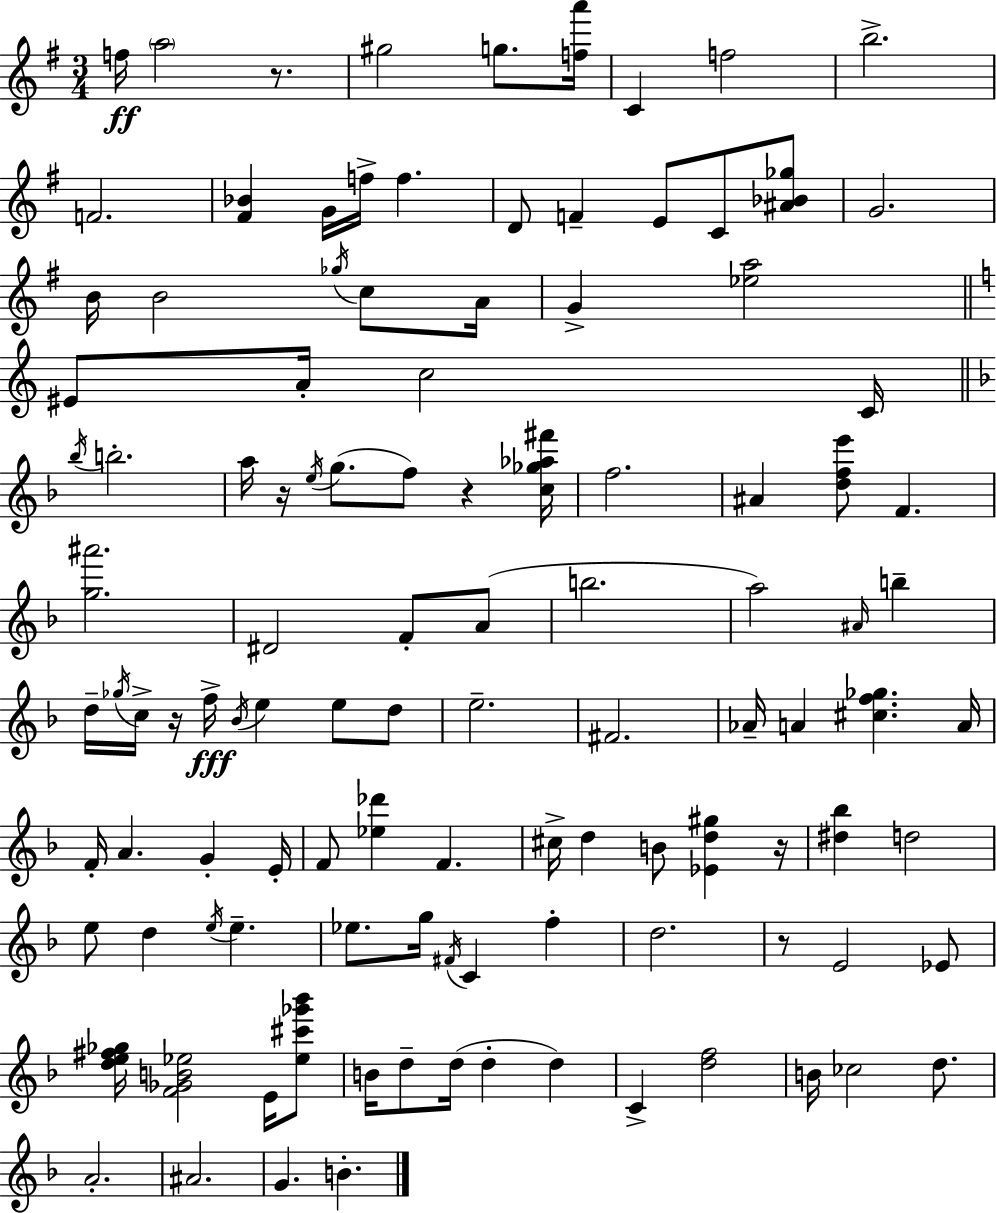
F5/s A5/h R/e. G#5/h G5/e. [F5,A6]/s C4/q F5/h B5/h. F4/h. [F#4,Bb4]/q G4/s F5/s F5/q. D4/e F4/q E4/e C4/e [A#4,Bb4,Gb5]/e G4/h. B4/s B4/h {Gb5/s} C5/e A4/s G4/q [Eb5,A5]/h E#4/e A4/s C5/h C4/s {Bb5/s} B5/h. A5/s R/s {E5/s} G5/e. F5/e R/q [C5,Gb5,Ab5,F#6]/s F5/h. A#4/q [D5,F5,E6]/e F4/q. [G5,A#6]/h. D#4/h F4/e A4/e B5/h. A5/h {A#4/s} B5/q D5/s {Gb5/s} C5/s R/s F5/s {Bb4/s} E5/q E5/e D5/e E5/h. F#4/h. Ab4/s A4/q [C#5,F5,Gb5]/q. A4/s F4/s A4/q. G4/q E4/s F4/e [Eb5,Db6]/q F4/q. C#5/s D5/q B4/e [Eb4,D5,G#5]/q R/s [D#5,Bb5]/q D5/h E5/e D5/q {E5/s} E5/q. Eb5/e. G5/s {F#4/s} C4/q F5/q D5/h. R/e E4/h Eb4/e [D5,E5,F#5,Gb5]/s [F4,Gb4,B4,Eb5]/h E4/s [Eb5,C#6,Gb6,Bb6]/e B4/s D5/e D5/s D5/q D5/q C4/q [D5,F5]/h B4/s Cb5/h D5/e. A4/h. A#4/h. G4/q. B4/q.